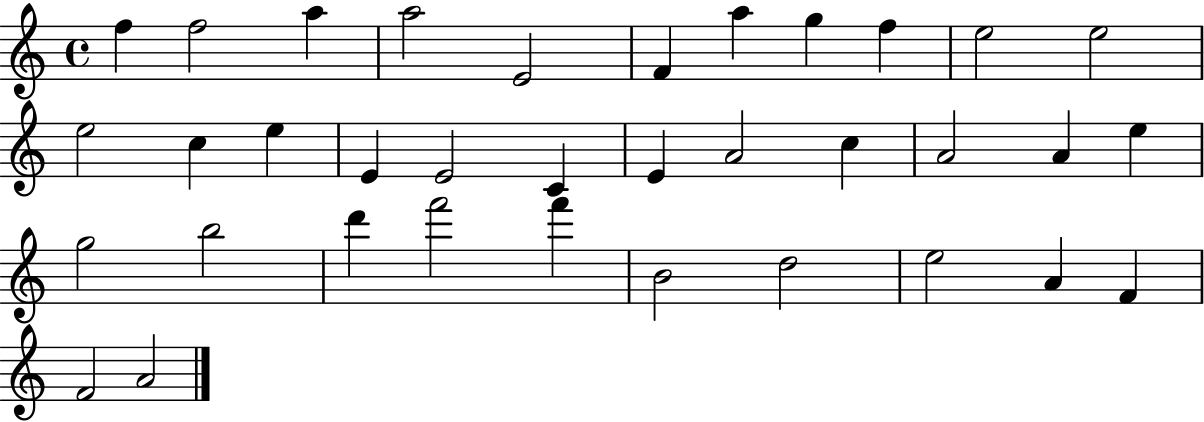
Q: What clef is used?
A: treble